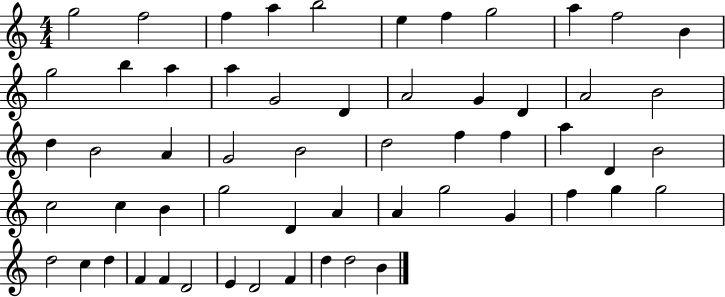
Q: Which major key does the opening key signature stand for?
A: C major